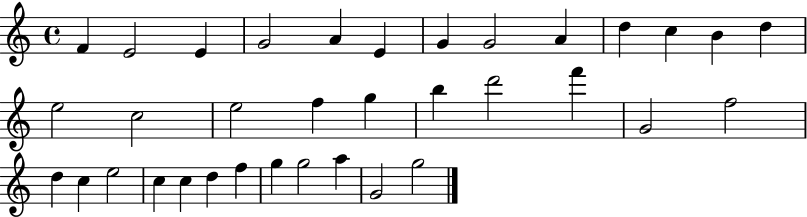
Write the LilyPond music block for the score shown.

{
  \clef treble
  \time 4/4
  \defaultTimeSignature
  \key c \major
  f'4 e'2 e'4 | g'2 a'4 e'4 | g'4 g'2 a'4 | d''4 c''4 b'4 d''4 | \break e''2 c''2 | e''2 f''4 g''4 | b''4 d'''2 f'''4 | g'2 f''2 | \break d''4 c''4 e''2 | c''4 c''4 d''4 f''4 | g''4 g''2 a''4 | g'2 g''2 | \break \bar "|."
}